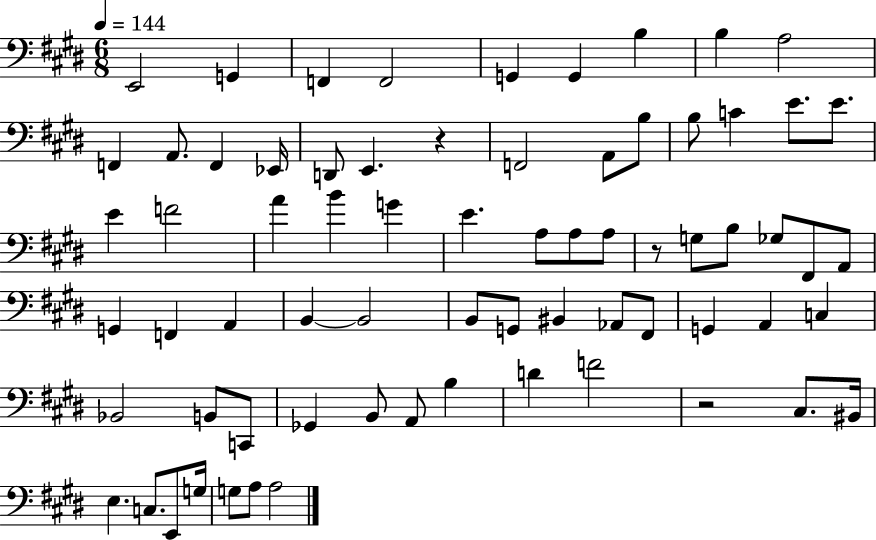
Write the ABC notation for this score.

X:1
T:
M:6/8
L:1/8
Q:1/4=144
K:E clef=bass
E,,4 =G,,2 | =F,,2 =F,,4 | =G,,2 =G,,2 B,2 | B,2 A,4 |
=F,,2 A,,3/2 =F,,2 _E,,/2 | =D,, E,,3 z2 | =F,,4 A,, B, | B, =C2 E3/2 E3/2 |
E2 =F4 | A2 B2 =G2 | E3 A, A, A, | z =G, B, _G, F,, A,, |
=G,,2 =F,,2 A,,2 | B,,2- B,,4 | B,, =G,, ^B,,2 _A,, F,, | =G,,2 A,,2 =C,2 |
_B,,4 =B,, =C,, | _G,,2 B,, A,, B,2 | =D2 =F4 | z4 C,3/2 ^B,,/2 |
E,3 =C,3/2 E,, =G,/2 | =G, A, A,4 |]